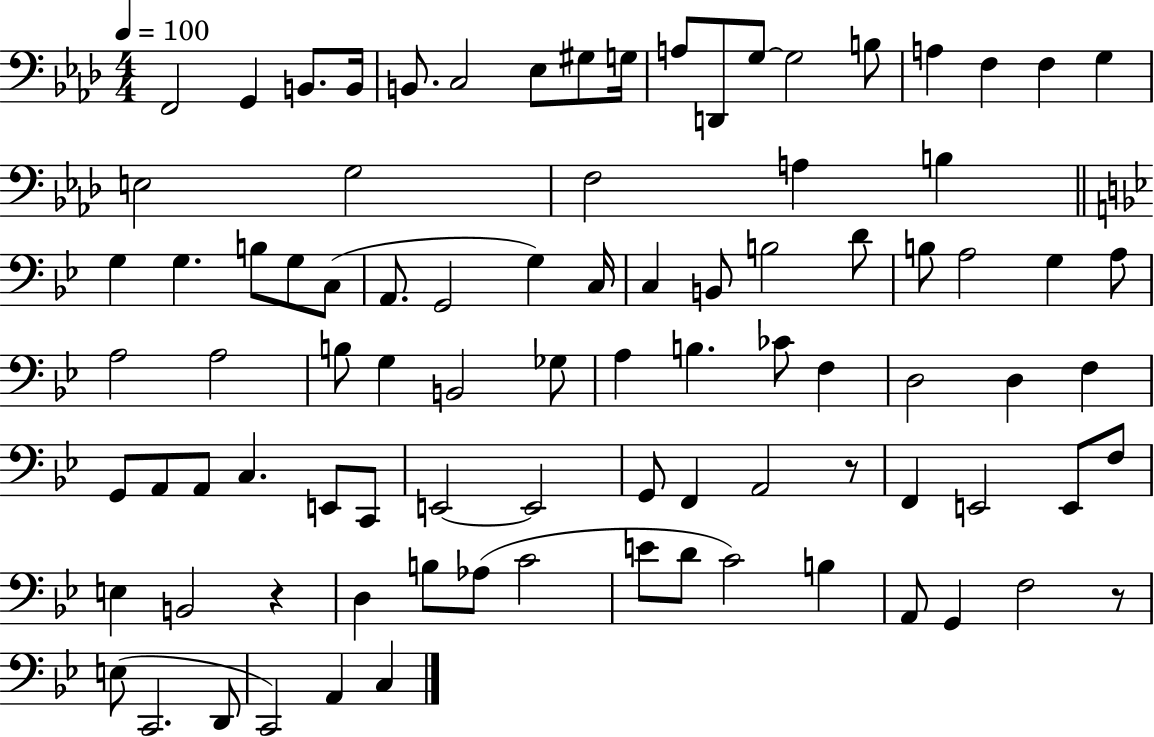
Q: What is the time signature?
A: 4/4